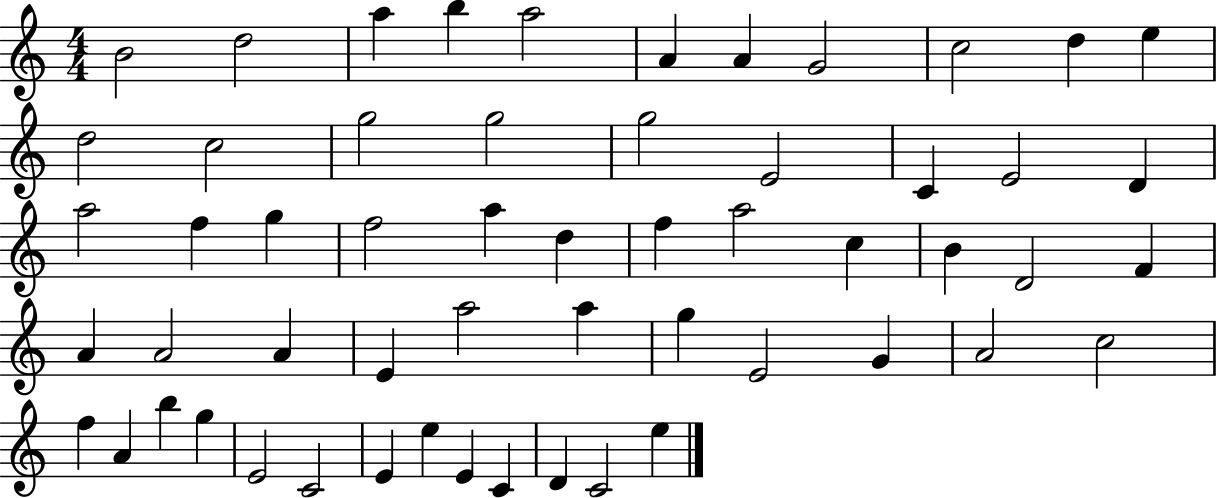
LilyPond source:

{
  \clef treble
  \numericTimeSignature
  \time 4/4
  \key c \major
  b'2 d''2 | a''4 b''4 a''2 | a'4 a'4 g'2 | c''2 d''4 e''4 | \break d''2 c''2 | g''2 g''2 | g''2 e'2 | c'4 e'2 d'4 | \break a''2 f''4 g''4 | f''2 a''4 d''4 | f''4 a''2 c''4 | b'4 d'2 f'4 | \break a'4 a'2 a'4 | e'4 a''2 a''4 | g''4 e'2 g'4 | a'2 c''2 | \break f''4 a'4 b''4 g''4 | e'2 c'2 | e'4 e''4 e'4 c'4 | d'4 c'2 e''4 | \break \bar "|."
}